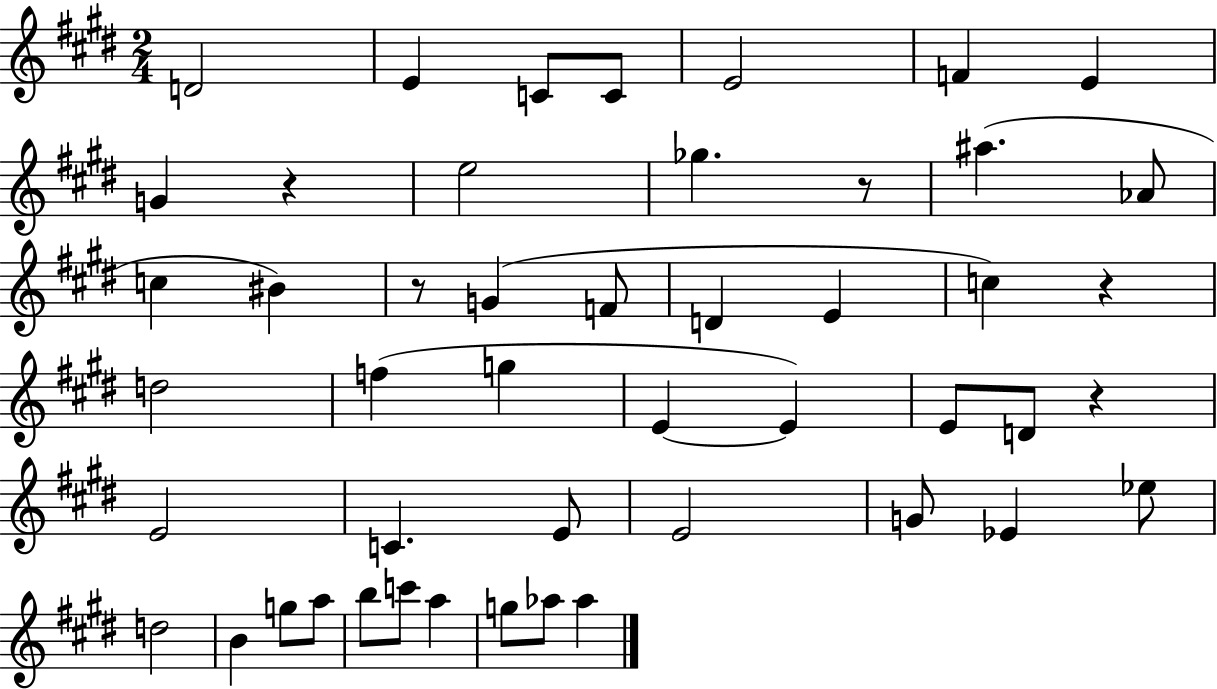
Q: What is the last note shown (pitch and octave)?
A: Ab5